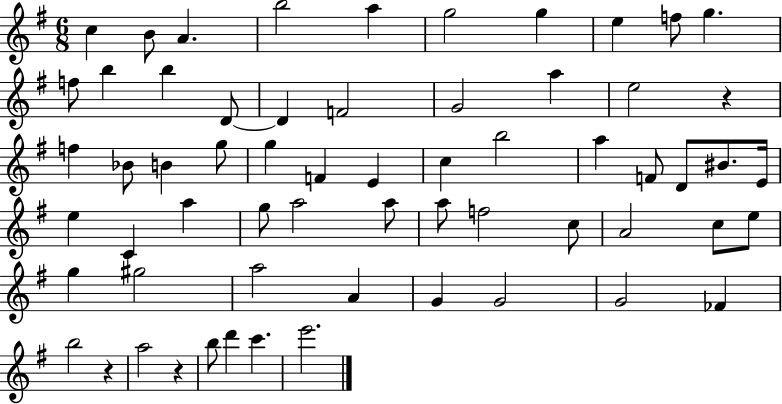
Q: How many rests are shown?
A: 3